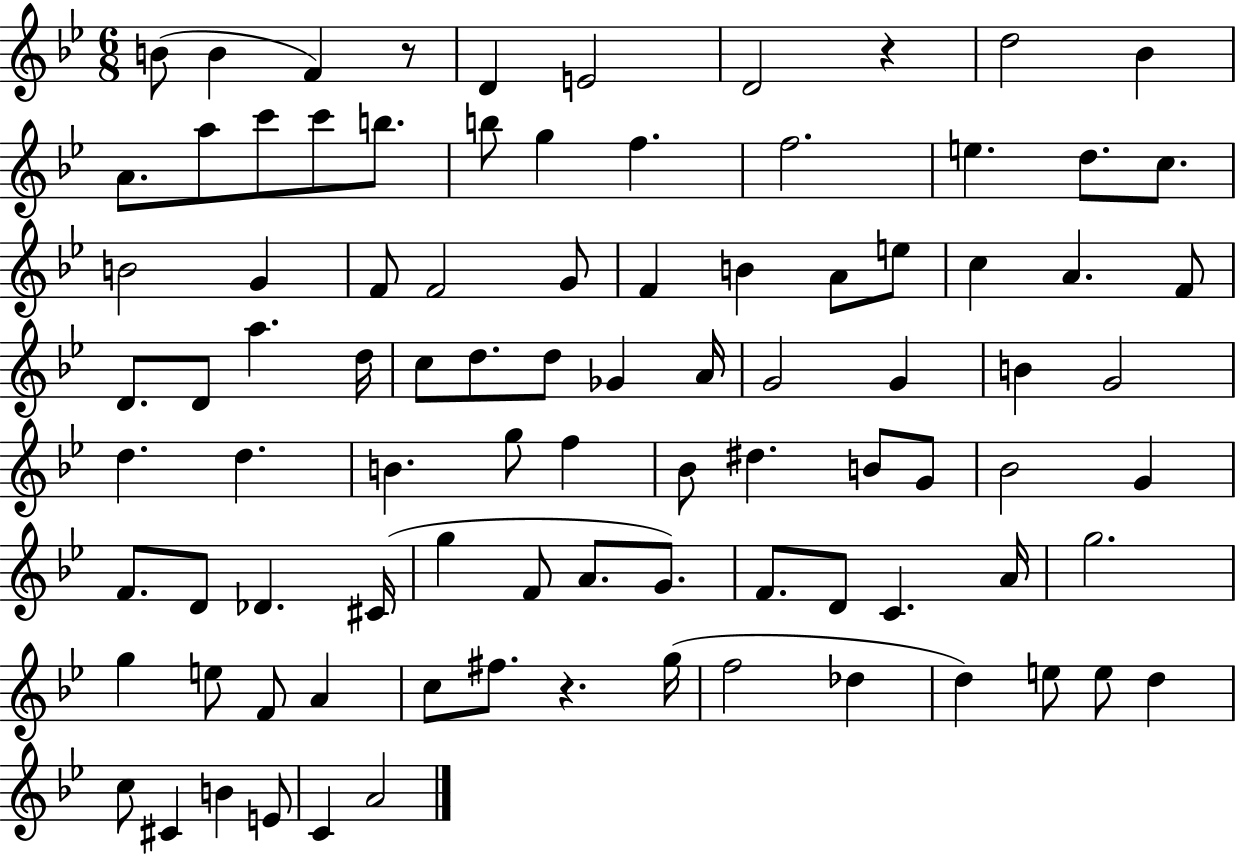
X:1
T:
M:6/8
L:1/8
K:Bb
(=B =B2 F2) z | D2 =E4 | D4 z2 | d4 B2 |
A3/2 a c' c' =b3/2 | =b g2 f3 | f6 | =e3 d3/2 c3/2 |
=B4 G2 | F F4 G | F2 =B2 A =e | c2 A3 F |
D3/2 D a3 d/2 | c d3/2 d _G2 A/2 | G4 G2 | =B2 G4 |
d3 d3 | =B3 g f2 | B ^d3 =B G | B4 G2 |
F3/2 D _D3 (^C/2 | g2 F A3/2 G3/2) | F3/2 D C3 A/2 | g6 |
g2 =e F A2 | c ^f3/2 z3 (g/2 | f4 _d2 | d2) =e =e d2 |
c ^C2 =B2 =E | C2 A4 |]